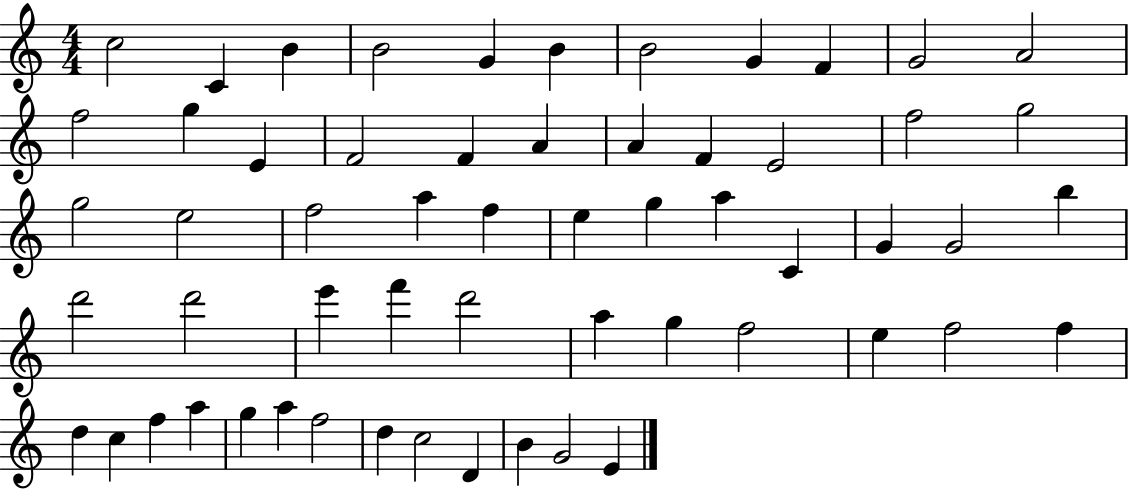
{
  \clef treble
  \numericTimeSignature
  \time 4/4
  \key c \major
  c''2 c'4 b'4 | b'2 g'4 b'4 | b'2 g'4 f'4 | g'2 a'2 | \break f''2 g''4 e'4 | f'2 f'4 a'4 | a'4 f'4 e'2 | f''2 g''2 | \break g''2 e''2 | f''2 a''4 f''4 | e''4 g''4 a''4 c'4 | g'4 g'2 b''4 | \break d'''2 d'''2 | e'''4 f'''4 d'''2 | a''4 g''4 f''2 | e''4 f''2 f''4 | \break d''4 c''4 f''4 a''4 | g''4 a''4 f''2 | d''4 c''2 d'4 | b'4 g'2 e'4 | \break \bar "|."
}